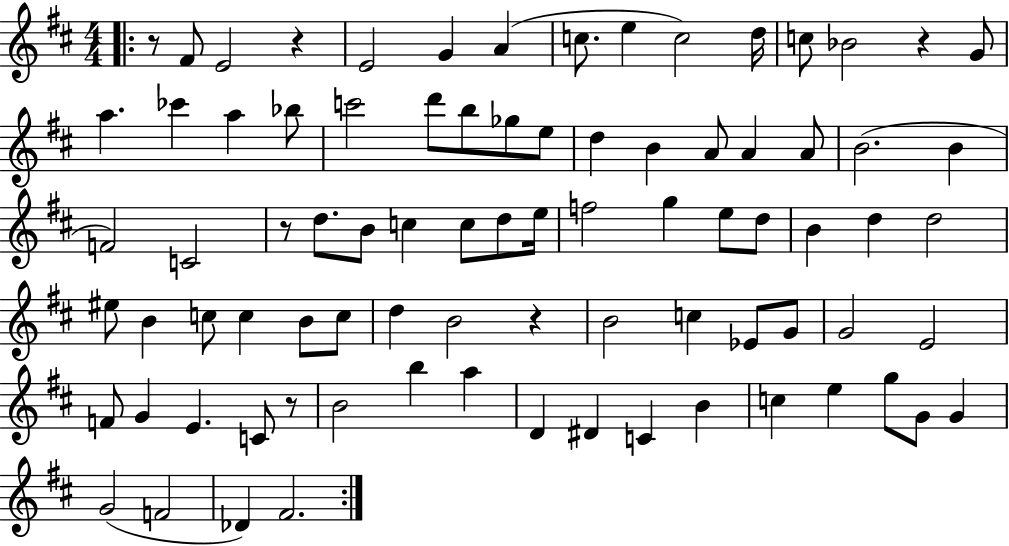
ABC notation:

X:1
T:
M:4/4
L:1/8
K:D
|: z F E4 z2 | E4 G2 (A2 | =c3/2 e2 =c4) d/2 | =c _B4 z2 G |
a3 _c'2 a2 _b | =c'4 d' b _g e | d2 B2 A A2 A | (B6 B2 |
=F4) =C4 | z d3/2 B =c2 =c d e/2 | =f4 g2 e d | B2 d2 d4 |
^e B2 =c =c2 B =c | d2 B4 z2 | B4 =c2 _E G | G4 E4 |
=F G2 E3 =C z | B4 b2 a2 | D2 ^D2 =C2 B2 | =c2 e2 g G G2 |
(G4 =F4 | _D2) F6 :|